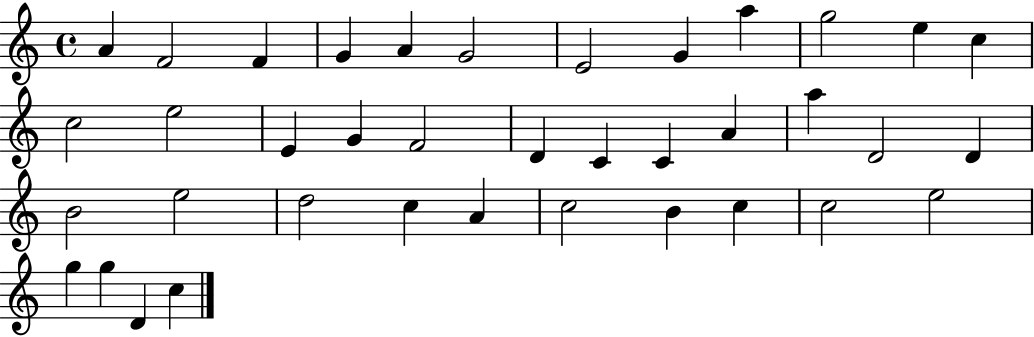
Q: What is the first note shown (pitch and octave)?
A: A4